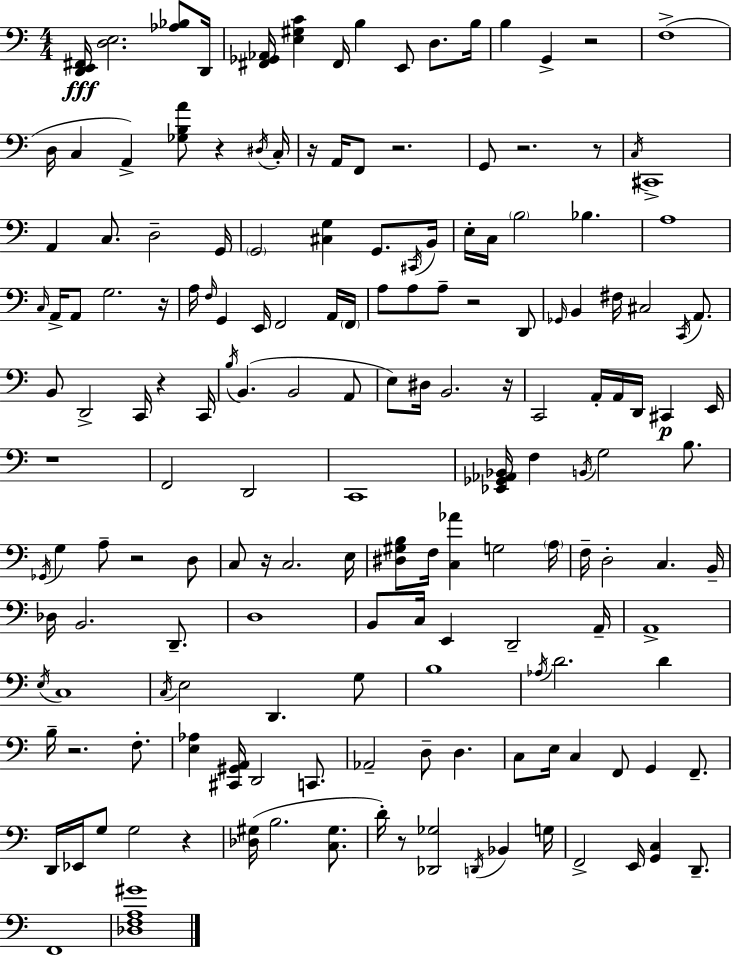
[D2,E2,F#2]/s [D3,E3]/h. [Ab3,Bb3]/e D2/s [F#2,Gb2,Ab2]/s [E3,G#3,C4]/q F#2/s B3/q E2/e D3/e. B3/s B3/q G2/q R/h F3/w D3/s C3/q A2/q [Gb3,B3,A4]/e R/q {D#3/s} C3/s R/s A2/s F2/e R/h. G2/e R/h. R/e {C3/s} C#2/w A2/q C3/e. D3/h G2/s G2/h [C#3,G3]/q G2/e. {C#2/s} B2/s E3/s C3/s B3/h Bb3/q. A3/w {C3/s} A2/s A2/e G3/h. R/s A3/s {F3/s} G2/q E2/s F2/h A2/s F2/s A3/e A3/e A3/e R/h D2/e {Gb2/s} B2/q F#3/s C#3/h {C2/s} A2/e. B2/e D2/h C2/s R/q C2/s {B3/s} B2/q. B2/h A2/e E3/e D#3/s B2/h. R/s C2/h A2/s A2/s D2/s C#2/q E2/s R/w F2/h D2/h C2/w [Eb2,Gb2,Ab2,Bb2]/s F3/q {B2/s} G3/h B3/e. {Gb2/s} G3/q A3/e R/h D3/e C3/e R/s C3/h. E3/s [D#3,G#3,B3]/e F3/s [C3,Ab4]/q G3/h A3/s F3/s D3/h C3/q. B2/s Db3/s B2/h. D2/e. D3/w B2/e C3/s E2/q D2/h A2/s A2/w {E3/s} C3/w {C3/s} E3/h D2/q. G3/e B3/w {Ab3/s} D4/h. D4/q B3/s R/h. F3/e. [E3,Ab3]/q [C#2,G#2,A2]/s D2/h C2/e. Ab2/h D3/e D3/q. C3/e E3/s C3/q F2/e G2/q F2/e. D2/s Eb2/s G3/e G3/h R/q [Db3,G#3]/s B3/h. [C3,G#3]/e. D4/s R/e [Db2,Gb3]/h {D2/s} Bb2/q G3/s F2/h E2/s [G2,C3]/q D2/e. F2/w [Db3,F3,A3,G#4]/w